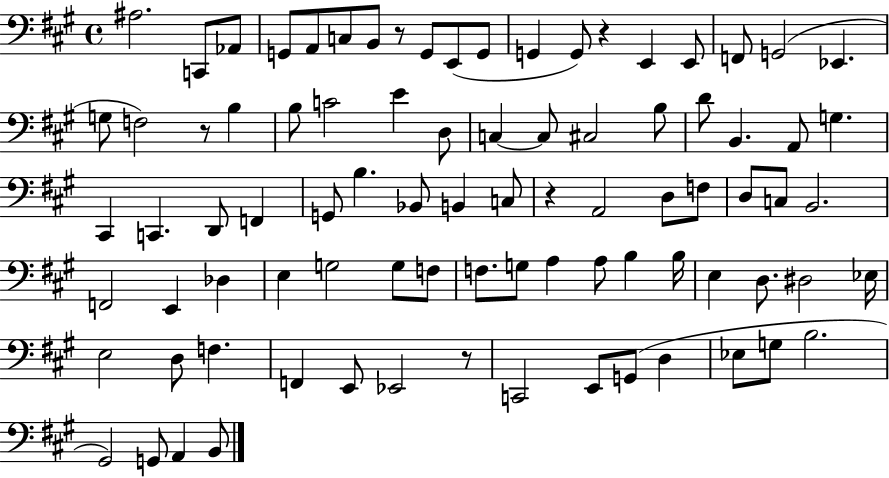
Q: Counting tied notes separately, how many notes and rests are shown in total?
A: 86